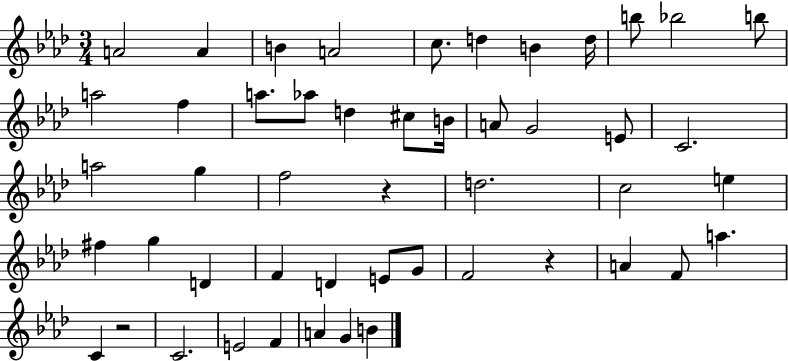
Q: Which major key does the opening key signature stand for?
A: Ab major